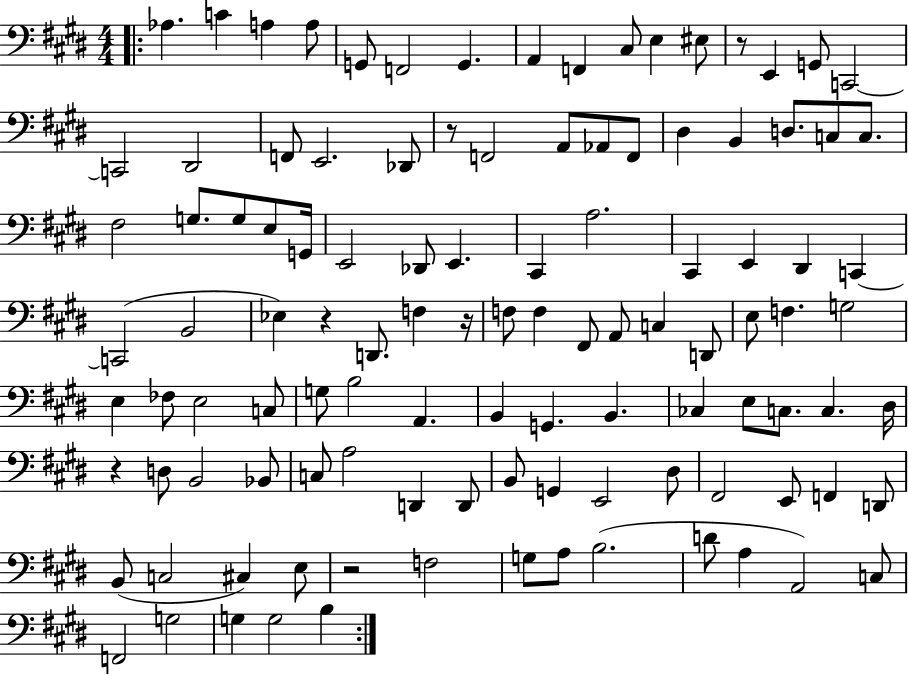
X:1
T:
M:4/4
L:1/8
K:E clef=bass
|: _A,3 =C2 =A,2 =A, | =G,, =F,,4 =G,,3 | A,,2 =F,,2 C, E,2 ^E, | z E,,2 =G,, =C,,4- |
=C,,4 D,,4 | =F,, E,,6 _D,, | z =F,,4 A,, _A,, =F,, | D,2 B,,2 =D,3/2 =C, =C,3/2 |
F,4 =G,3/2 =G, E, =G,,/2 | E,,4 _D,, E,,3 | C,,2 A,6 | C,,2 E,,2 D,,2 =C,,2- |
(=C,,4 B,,4 | _E,2) z2 =D,,3/2 =F,2 z/2 | =F, =F,2 ^F,, A,, =C,2 =D,, | E, =F,3 =G,4 |
E,2 _F, E,4 =C, | =G, B,4 A,,3 | B,,2 =G,,3 B,,3 | _C,2 E, =C,3/2 =C,3 D,/2 |
z2 =D, B,,4 _B,, | =C, A,4 =D,,2 =D,, | B,, =G,,2 E,,4 D, | F,,4 E,, =F,,2 =D,, |
(B,, =C,4 ^C,2) E, | z4 =F,4 | =G, A, (B,6 | =D A,2 A,,4) =C, |
=F,,4 =G,4 | =G,2 =G,4 B,2 :|